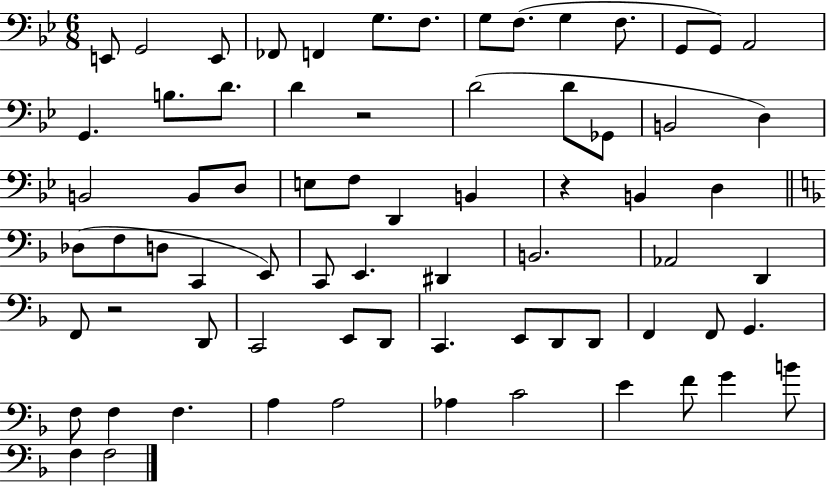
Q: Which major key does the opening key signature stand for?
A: Bb major